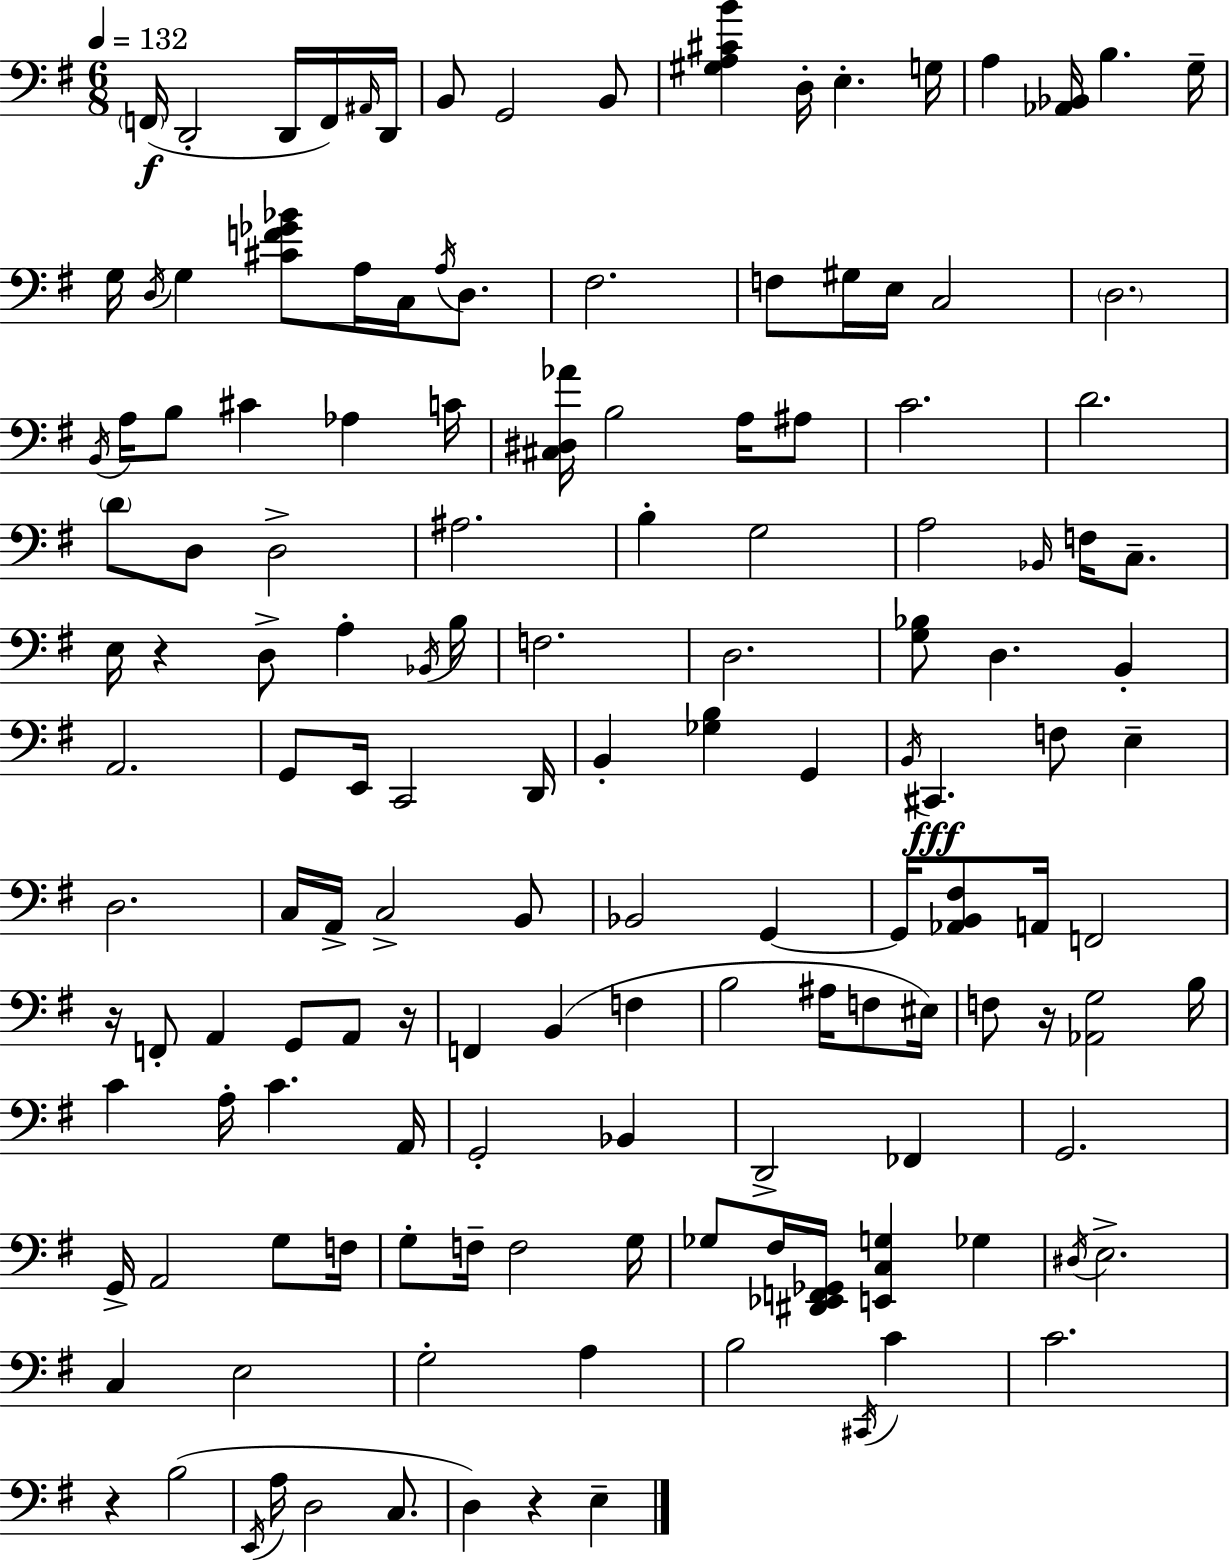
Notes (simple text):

F2/s D2/h D2/s F2/s {A#2/s} D2/s B2/e G2/h B2/e [G#3,A3,C#4,B4]/q D3/s E3/q. G3/s A3/q [Ab2,Bb2]/s B3/q. G3/s G3/s {D3/s} G3/q [C#4,F4,Gb4,Bb4]/e A3/s C3/s {A3/s} D3/e. F#3/h. F3/e G#3/s E3/s C3/h D3/h. {B2/s} A3/s B3/e C#4/q Ab3/q C4/s [C#3,D#3,Ab4]/s B3/h A3/s A#3/e C4/h. D4/h. D4/e D3/e D3/h A#3/h. B3/q G3/h A3/h {Bb2/s} F3/s C3/e. E3/s R/q D3/e A3/q {Bb2/s} B3/s F3/h. D3/h. [G3,Bb3]/e D3/q. B2/q A2/h. G2/e E2/s C2/h D2/s B2/q [Gb3,B3]/q G2/q {B2/s} C#2/q. F3/e E3/q D3/h. C3/s A2/s C3/h B2/e Bb2/h G2/q G2/s [Ab2,B2,F#3]/e A2/s F2/h R/s F2/e A2/q G2/e A2/e R/s F2/q B2/q F3/q B3/h A#3/s F3/e E#3/s F3/e R/s [Ab2,G3]/h B3/s C4/q A3/s C4/q. A2/s G2/h Bb2/q D2/h Fb2/q G2/h. G2/s A2/h G3/e F3/s G3/e F3/s F3/h G3/s Gb3/e F#3/s [D#2,Eb2,F2,Gb2]/s [E2,C3,G3]/q Gb3/q {D#3/s} E3/h. C3/q E3/h G3/h A3/q B3/h {C#2/s} C4/q C4/h. R/q B3/h {E2/s} A3/s D3/h C3/e. D3/q R/q E3/q